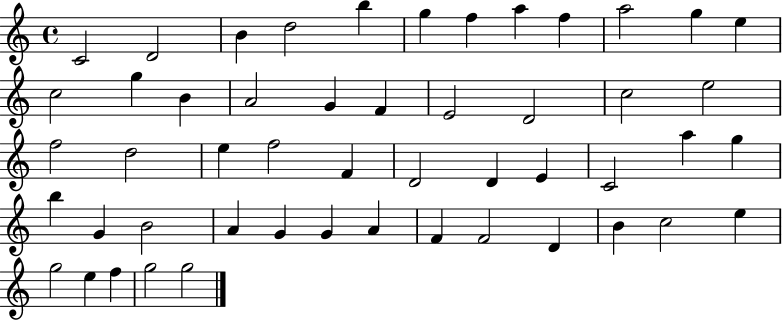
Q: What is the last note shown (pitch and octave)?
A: G5